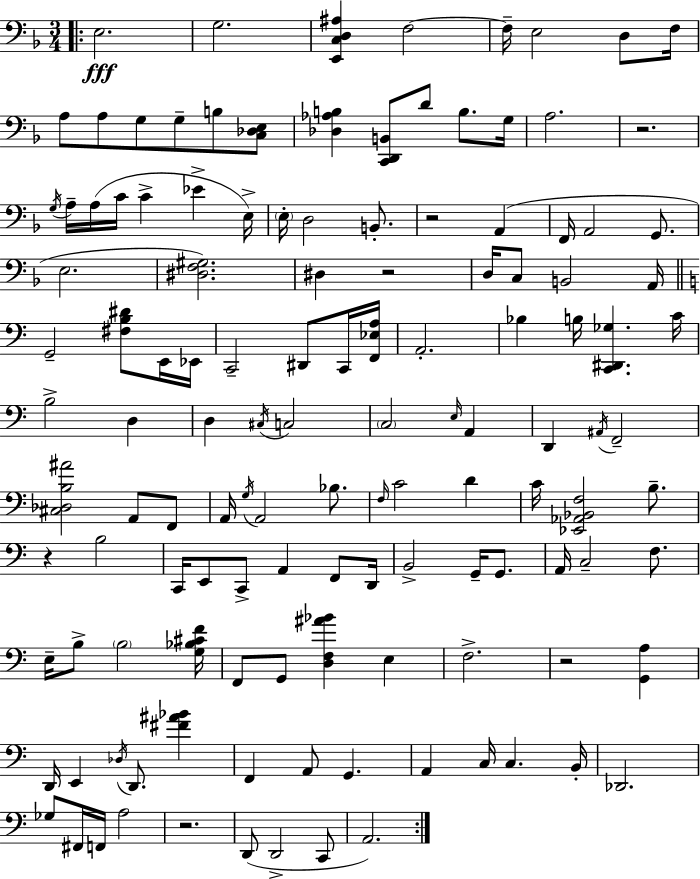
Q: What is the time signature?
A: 3/4